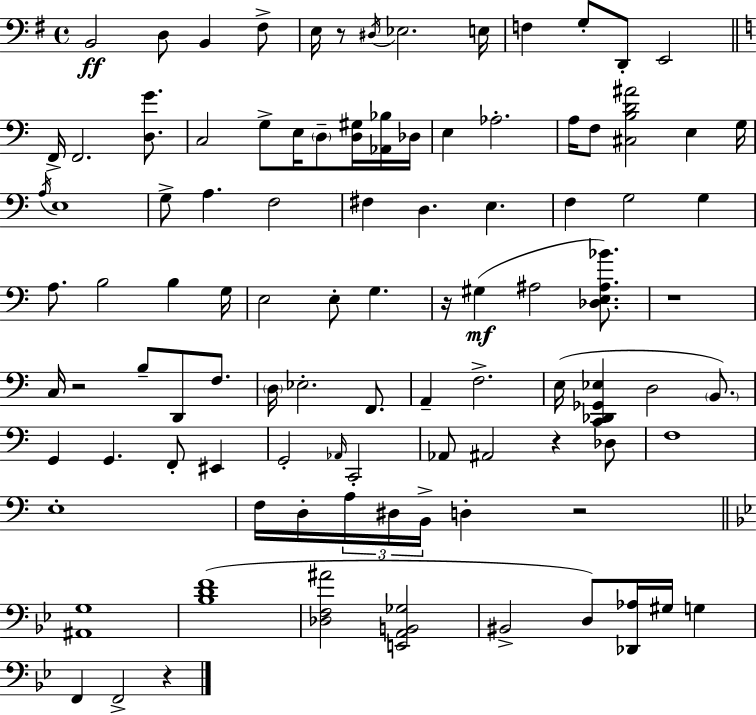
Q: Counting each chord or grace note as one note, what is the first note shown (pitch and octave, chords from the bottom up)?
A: B2